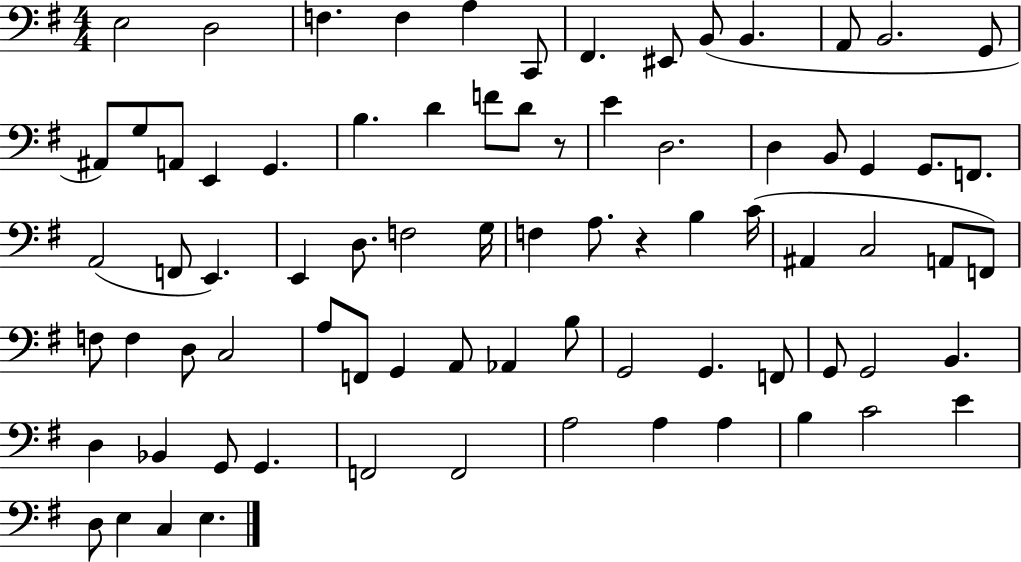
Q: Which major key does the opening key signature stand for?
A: G major